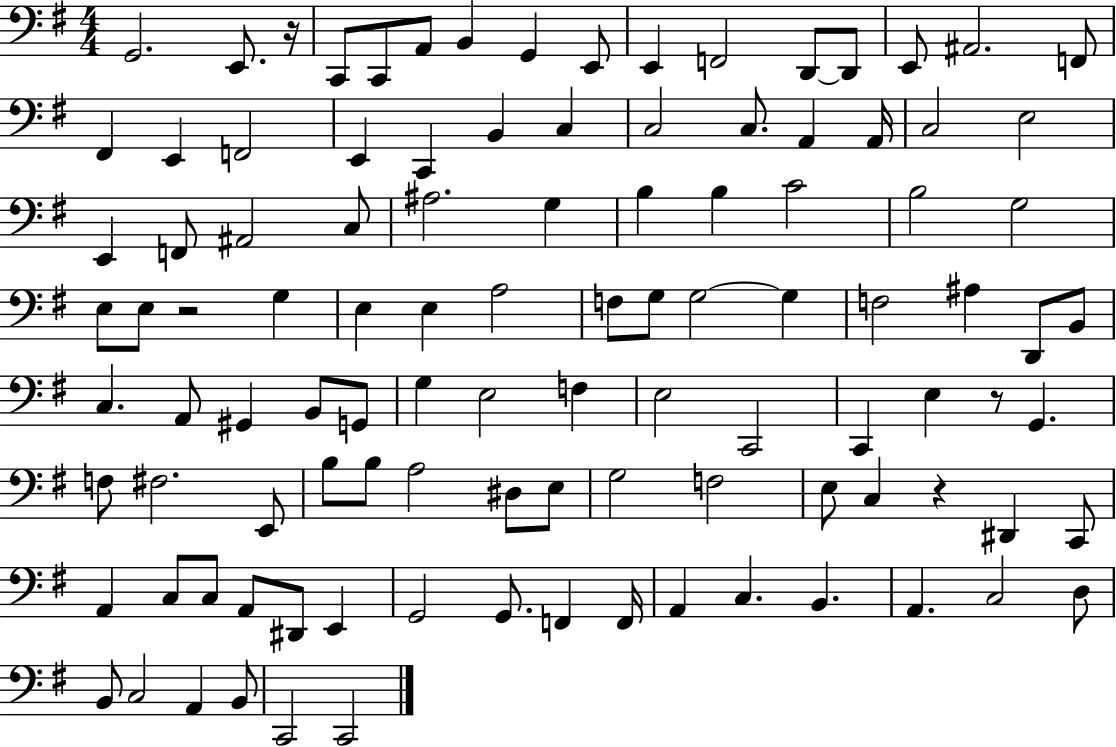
G2/h. E2/e. R/s C2/e C2/e A2/e B2/q G2/q E2/e E2/q F2/h D2/e D2/e E2/e A#2/h. F2/e F#2/q E2/q F2/h E2/q C2/q B2/q C3/q C3/h C3/e. A2/q A2/s C3/h E3/h E2/q F2/e A#2/h C3/e A#3/h. G3/q B3/q B3/q C4/h B3/h G3/h E3/e E3/e R/h G3/q E3/q E3/q A3/h F3/e G3/e G3/h G3/q F3/h A#3/q D2/e B2/e C3/q. A2/e G#2/q B2/e G2/e G3/q E3/h F3/q E3/h C2/h C2/q E3/q R/e G2/q. F3/e F#3/h. E2/e B3/e B3/e A3/h D#3/e E3/e G3/h F3/h E3/e C3/q R/q D#2/q C2/e A2/q C3/e C3/e A2/e D#2/e E2/q G2/h G2/e. F2/q F2/s A2/q C3/q. B2/q. A2/q. C3/h D3/e B2/e C3/h A2/q B2/e C2/h C2/h